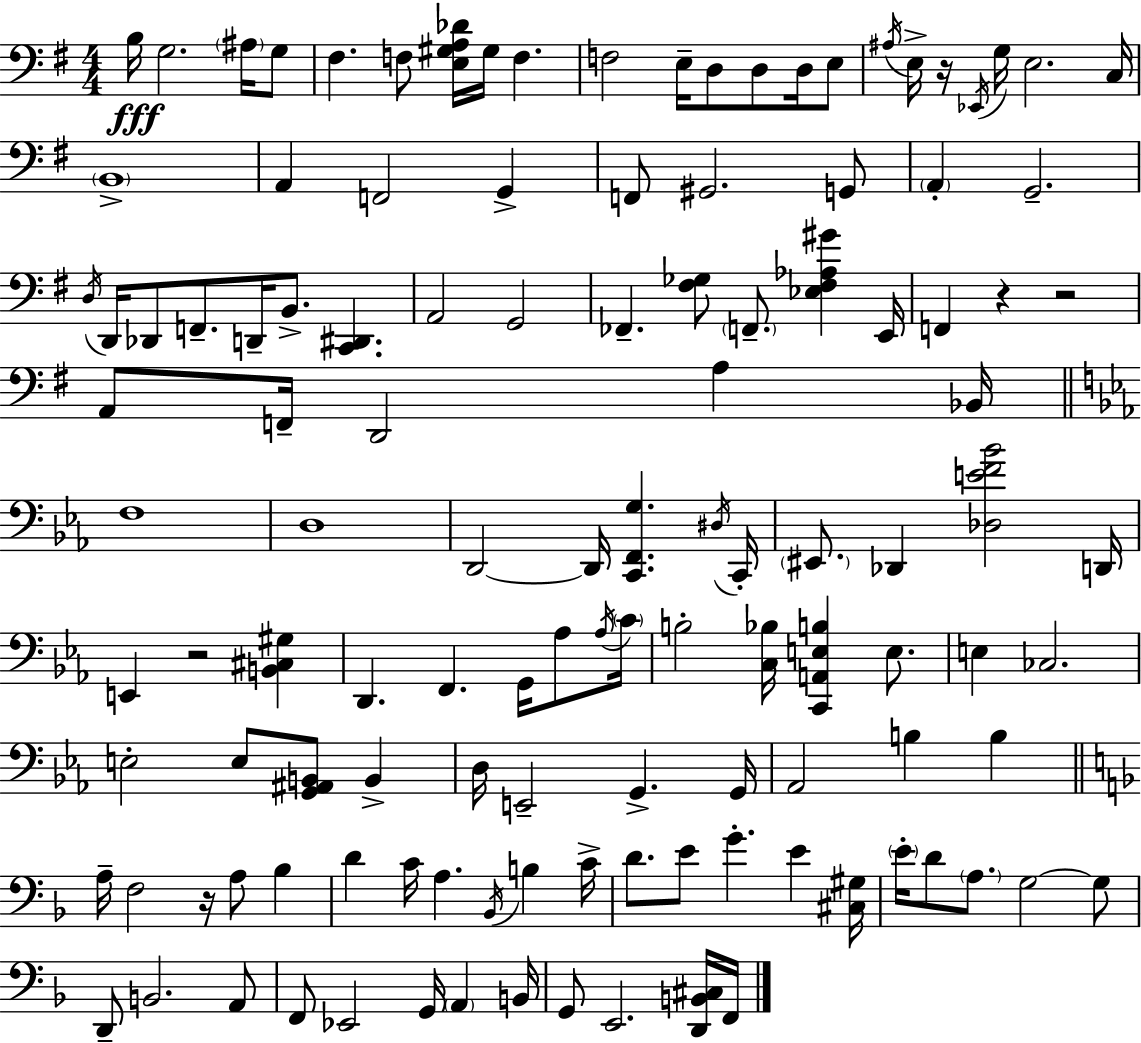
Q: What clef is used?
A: bass